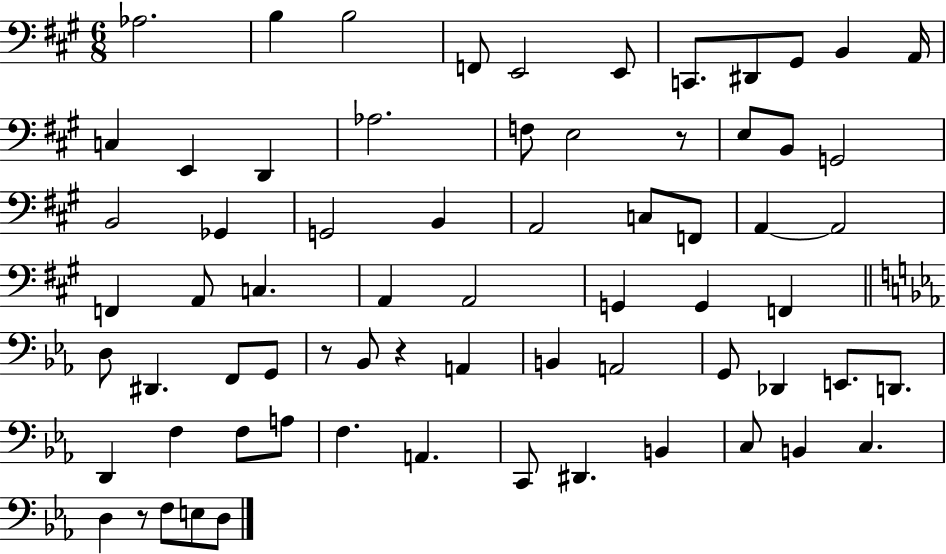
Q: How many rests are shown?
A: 4